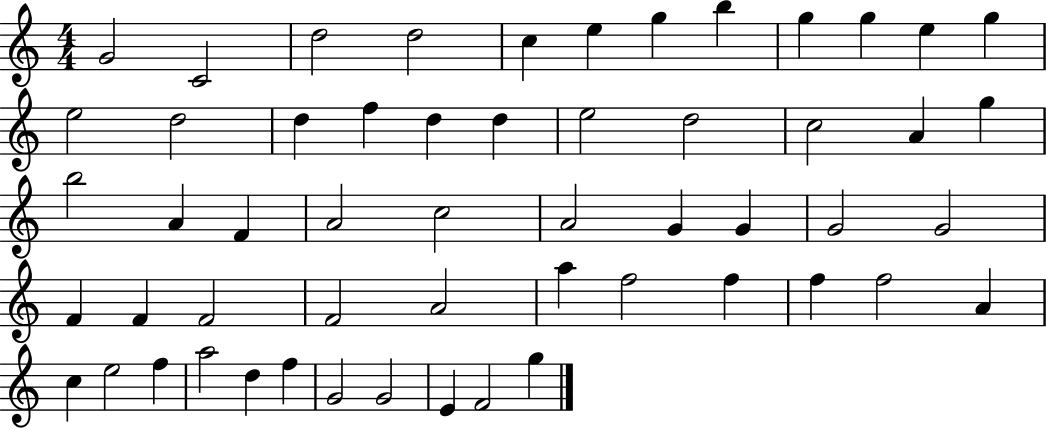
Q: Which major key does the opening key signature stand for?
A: C major